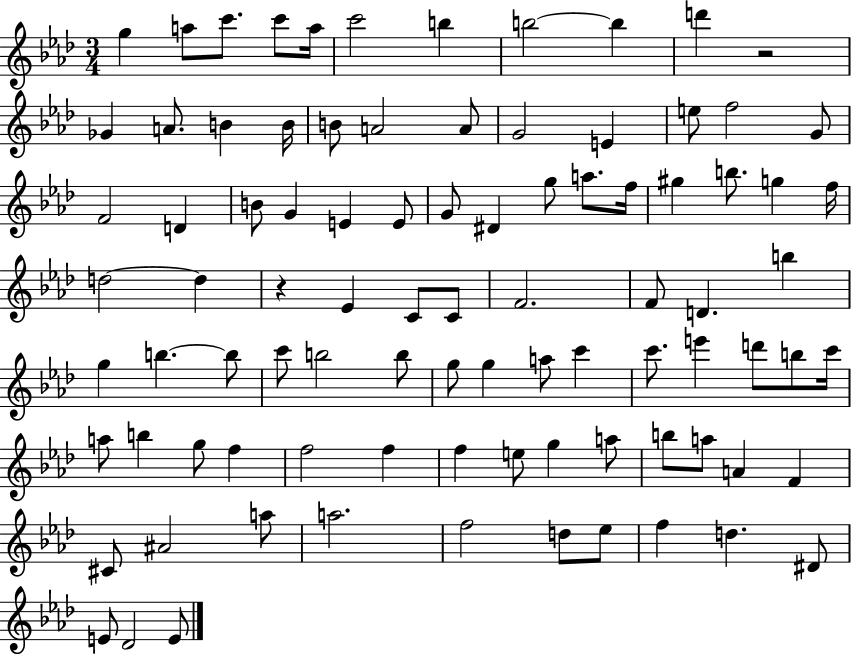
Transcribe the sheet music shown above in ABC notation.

X:1
T:
M:3/4
L:1/8
K:Ab
g2 =a c'3/2 c' =a/2 | c'4 =b2 | =b4- =b2 | =d'2 z4 |
_G2 =A3/2 =B2 =B/2 | =B =A4 =A | G4 =E2 | =e f4 G |
F4 =D2 | =B G2 =E2 =E | G ^D2 g =a3/2 f/2 | ^g2 =b3/2 =g2 f/2 |
=d4- =d2 | z2 E2 C C | F6 | F =D3 =b2 |
g2 =b3- =b | c' =b4 =b | g g2 =a c'2 | c'3/2 =e'2 =d' =b c'/2 |
=a =b2 g f2 | f4 f2 | f2 =e g2 =a | =b =a =A2 F2 |
^C ^A4 =a | =a6 | f4 =d e | f2 =d3 ^D |
=E D4 =E |]